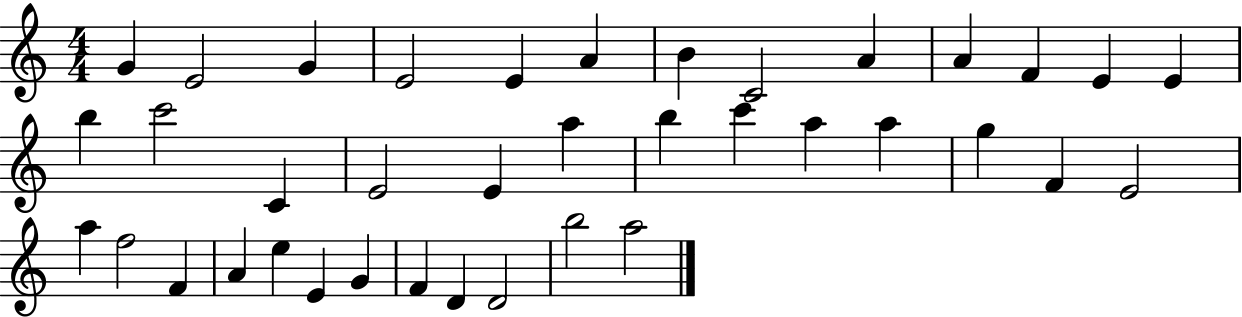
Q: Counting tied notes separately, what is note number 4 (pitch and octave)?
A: E4